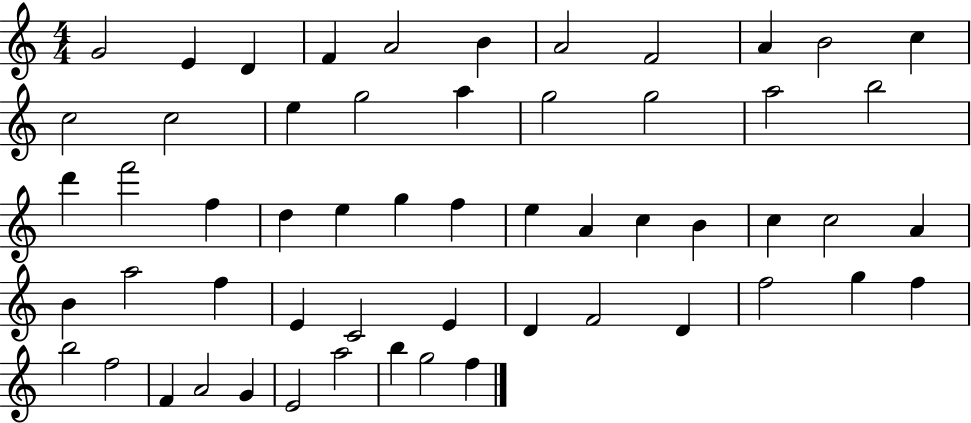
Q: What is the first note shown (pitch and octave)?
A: G4